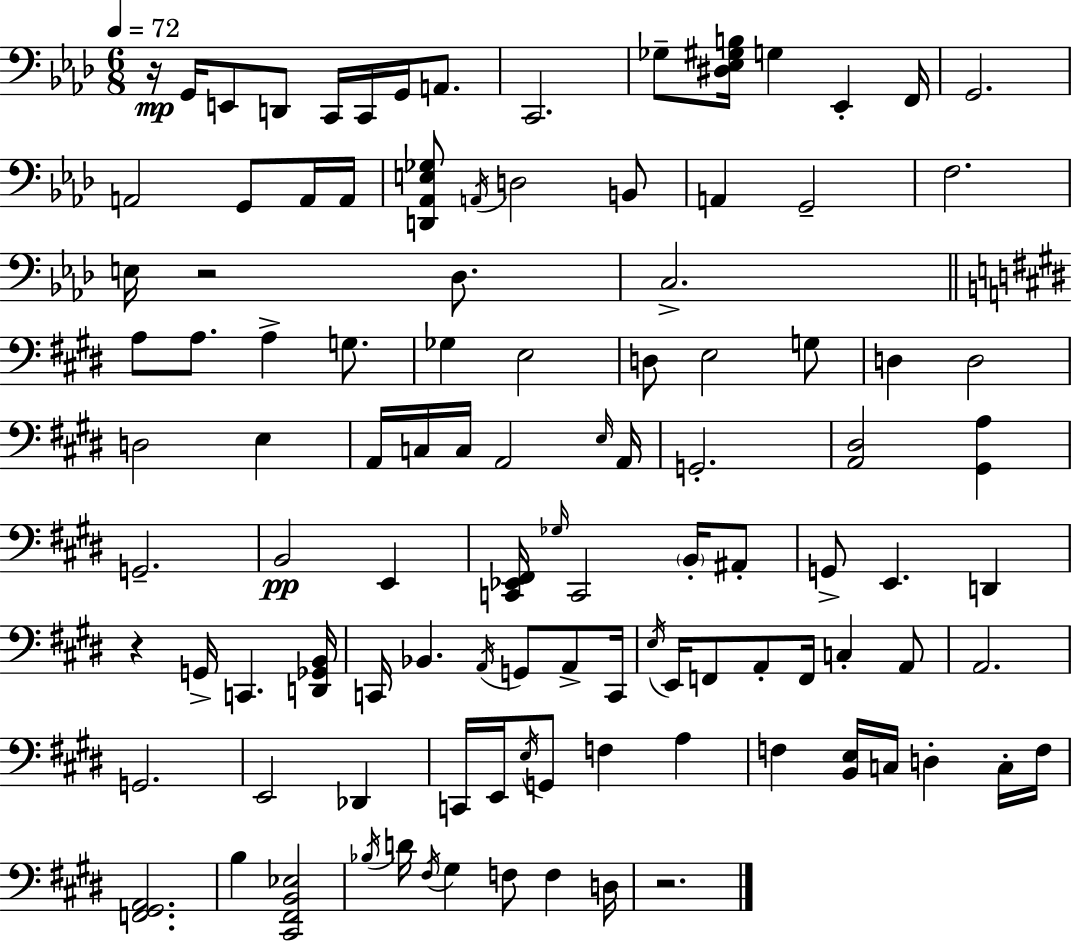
X:1
T:
M:6/8
L:1/8
Q:1/4=72
K:Ab clef=bass
!mp!z/2 G,,/2 =E,, =D,, C,,/2 C,,/2 G,,/2 =A,,3/2 | C,,6 | !tenuto!_G, [^D,E,^G,=B,]/2 =G,2 .E,,2 F,,/2 | G,,6 |
=A,,4 G,, =A,,/2 =A,,/2 | [=D,,A,,=E,_G,] {/=A,,/2} =D,4 =B,, | =A,,2 !tenuto!G,,4 | F,6 |
=E,/2 z4 D,3/2 | !accent!C,6 ||
K:E clef=bass
A, A,3/2 !accent!A,2 =G,3/2 | _G,2 E,4 | =D, E,4 =G, | =D,2 =D,4 |
=D,4 E,2 | A,,/2 =C,/2 =C,/2 A,,4 {E,/2} A,,/2 | .=G,,6 | [A,,D,]4 [G,,A,]2 |
!tenuto!=G,,6 | !pp!B,,4 E,,2 | [=C,,_E,,F,,]/2 {_G,/2} =C,,4 .B,,/2 .^A,, | !accent!=G,, E,,3 =D,,2 |
z2 !accent!=G,,/2 =C,,3 [=D,,_G,,B,,]/2 | =C,,/2 _B,,3 {/A,,/2} =G,, !accent!A,, =C,,/2 | {/E,/2} E,,/2 =F,, .A,, =F,,/2 .=C,2 A,, | A,,6 |
=G,,6 | E,,4 _D,,2 | =C,,/2 E,,/2 {/E,/2} =G,, =F,2 A,2 | =F,2 [B,,E,]/2 =C,/2 .=D,2 .=C,/2 =F,/2 |
[=F,,G,,A,,]6 | B,2 [C,,F,,B,,_E,]4 | {/_B,/2} =D/2 {/F,/2} G,2 =F, =F,2 =D,/2 | z6 |]